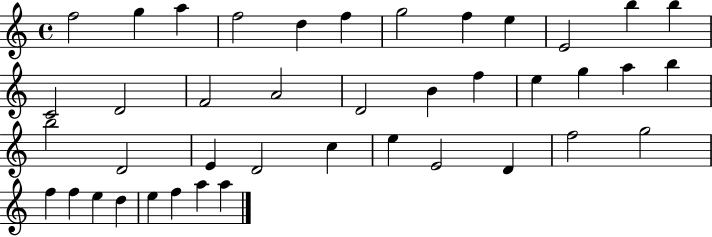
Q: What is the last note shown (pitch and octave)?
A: A5